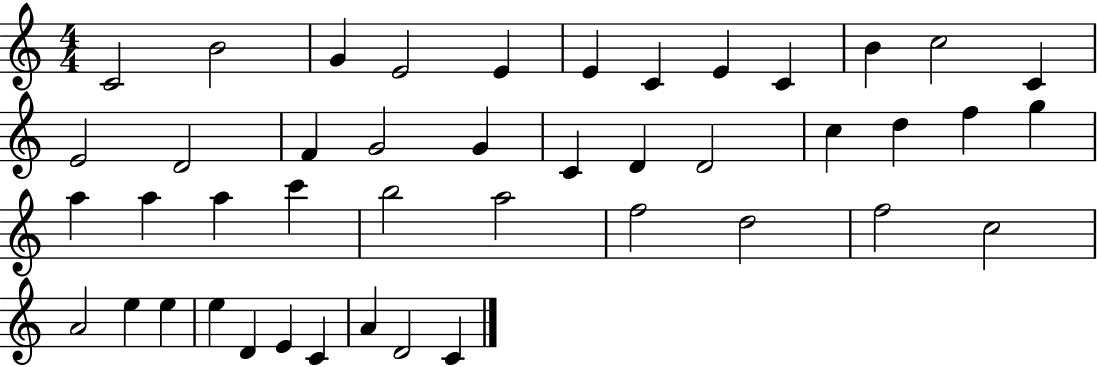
X:1
T:
M:4/4
L:1/8
K:C
C4 B4 | G2 E4 E2 | E2 C2 E2 C2 | B2 c4 C2 |
E4 D4 | F2 G4 G2 | C2 D2 D4 | c2 d2 f2 g2 |
a2 a2 a2 c'2 | b4 a4 | f4 d4 | f4 c4 |
A4 e2 e2 | e2 D2 E2 C2 | A2 D4 C2 |]